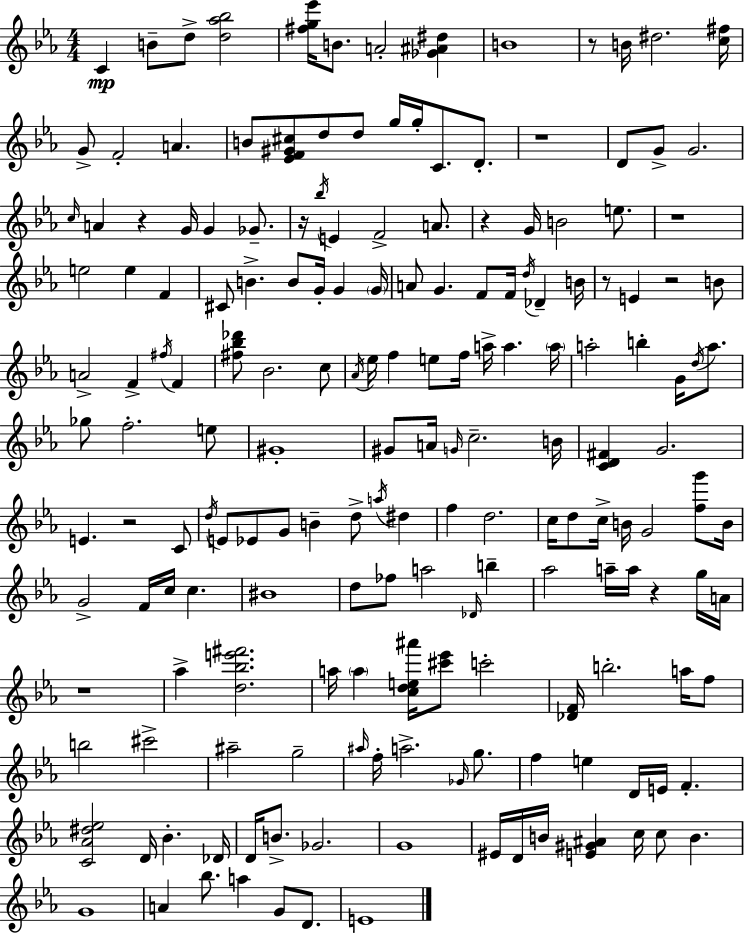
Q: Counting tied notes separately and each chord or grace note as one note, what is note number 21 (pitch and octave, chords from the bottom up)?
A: G5